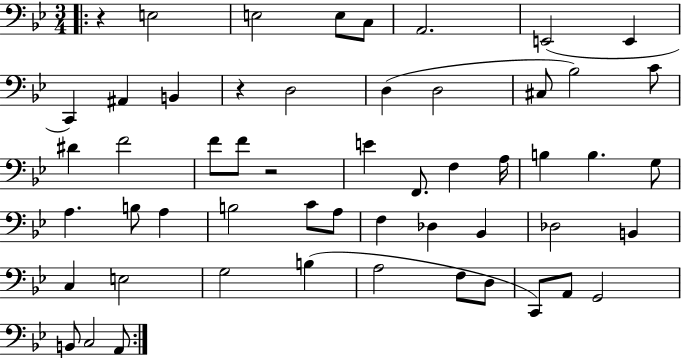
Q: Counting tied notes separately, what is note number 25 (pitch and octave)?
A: B3